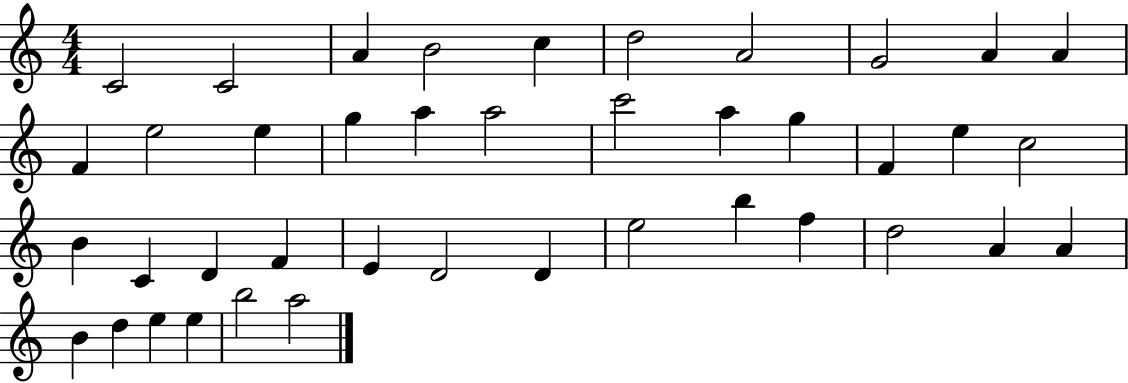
C4/h C4/h A4/q B4/h C5/q D5/h A4/h G4/h A4/q A4/q F4/q E5/h E5/q G5/q A5/q A5/h C6/h A5/q G5/q F4/q E5/q C5/h B4/q C4/q D4/q F4/q E4/q D4/h D4/q E5/h B5/q F5/q D5/h A4/q A4/q B4/q D5/q E5/q E5/q B5/h A5/h